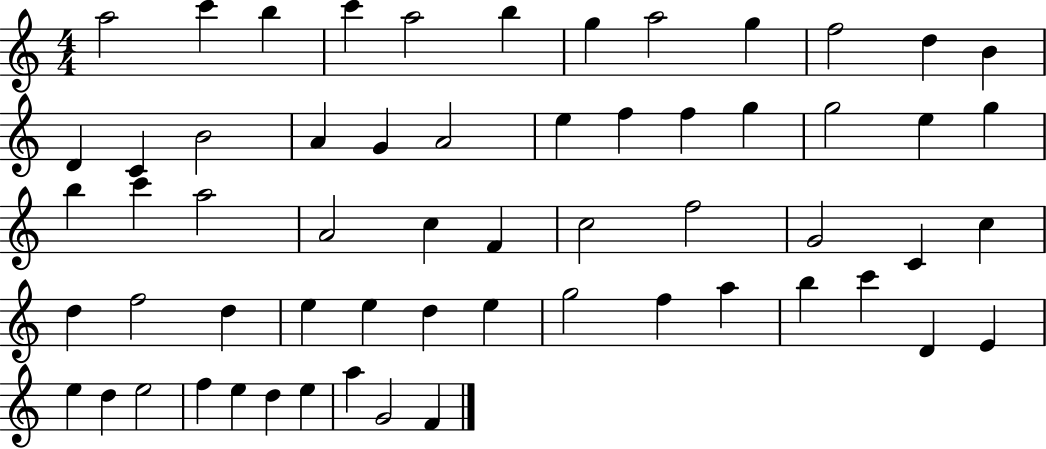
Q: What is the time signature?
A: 4/4